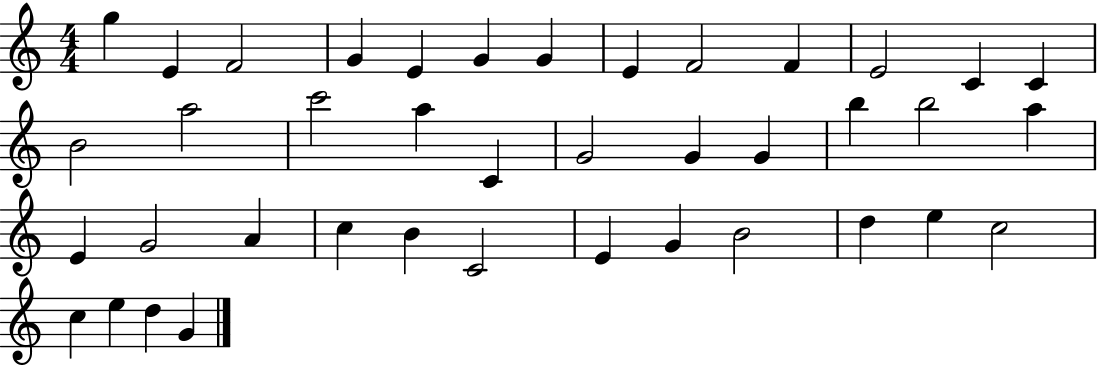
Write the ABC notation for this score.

X:1
T:
M:4/4
L:1/8
K:C
g2 E2 F4 | G2 E2 G2 G2 | E2 F4 F2 | E4 C2 C2 |
B4 a4 | c'4 a2 C2 | G4 G2 G2 | b2 b4 a2 |
E2 G4 A2 | c2 B2 C4 | E2 G2 B4 | d2 e2 c4 |
c2 e2 d2 G2 |]